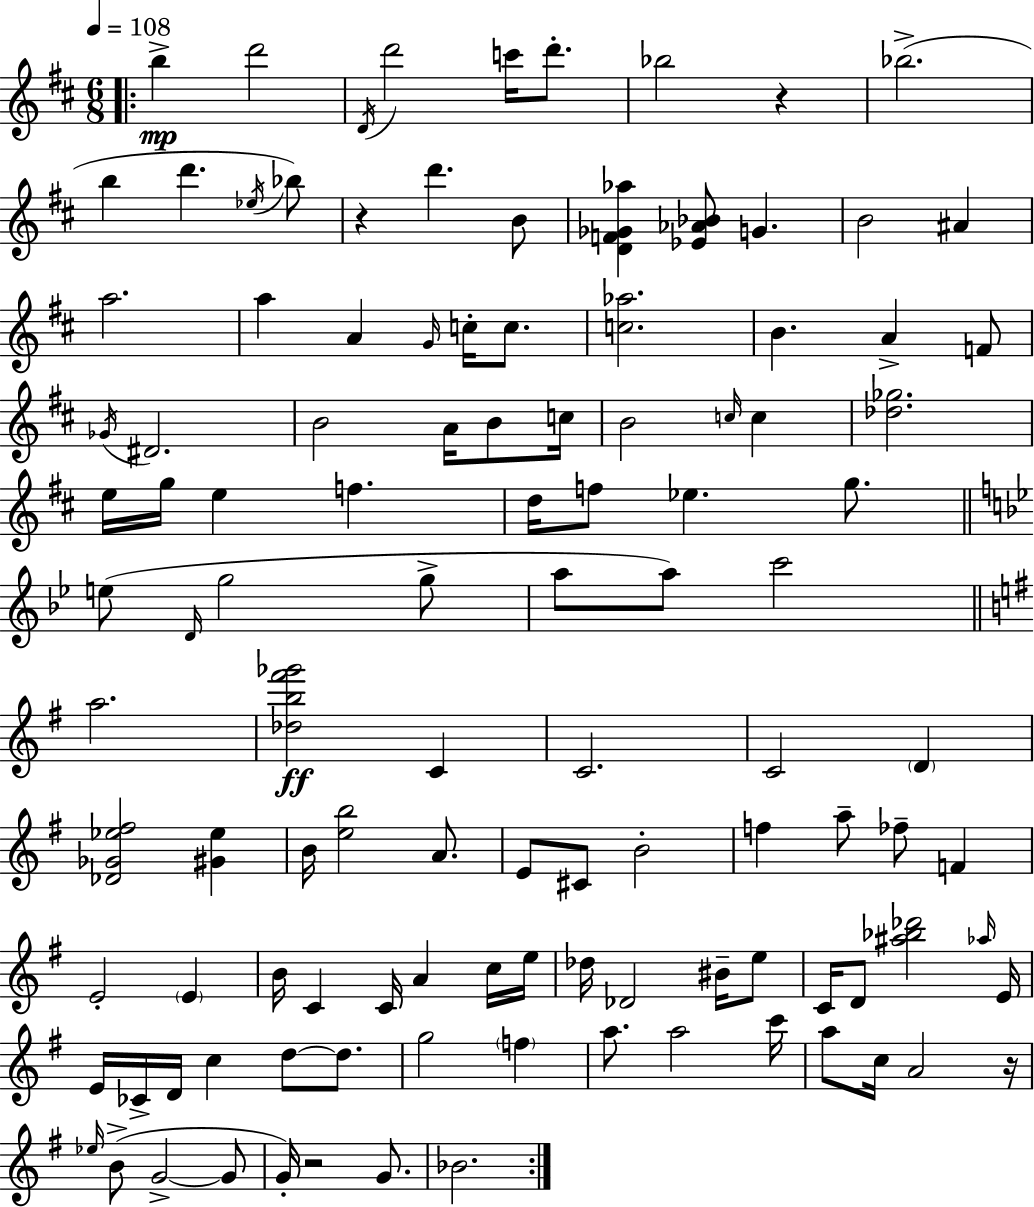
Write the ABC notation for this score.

X:1
T:
M:6/8
L:1/8
Q:1/4=108
K:D
|: !mp!!accent!b2 d'4 | {/D/2} d'4 =c'/2 .d'3/2 | _b4 z2 | (!accent!_b6 |
b2 d'3 {/_e/2} _b) | z2 d'3 B | [D=F_G_a]2 [_E_A_B] =G3 | B4 ^A2 |
a6 | a2 A2 {G/2} .=c/2 =c3/2 | [=c_a]6 | B3 !accent!A2 =F |
{/_G/2} ^D6 | B4 A/2 B =c/2 | B4 {=c/2} =c2 | [_d_g]6 |
e/2 g/2 e2 =f3 | d/2 =f _e3 g3/2 ||
K:Gm
(=e {D/2} g4 !accent!g | a a) c'4 ||
K:Em
a6 | !ff![_dbf'_g']4 C2 | C6 | C4 D2 |
[_D_G_ef]4 [^G_e]2 | B/2 [eb]4 A3/2 | E ^C .B4 | =f2 !tenuto!a !tenuto!_f =F2 |
.E4 E2 | B/2 C2 C/2 A2 c/2 e/2 | _d/2 _D4 !tenuto!^B/2 e | C/2 D [^a_b_d']4 {_a/2} E/2 |
E/2 !accent!_C/2 D/2 =c2 d- d3/2 | g4 =f2 | a3/2 a4 c'/2 | a c/2 A4 z/2 |
{_e/2} (!accent!B !accent!G4- G | .G/2) z4 G3/2 | _B6 :|